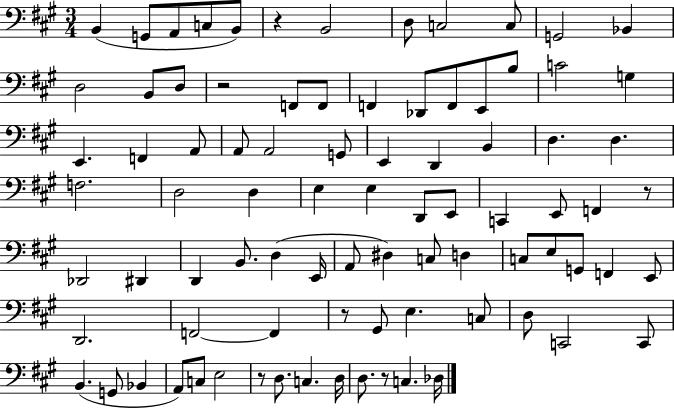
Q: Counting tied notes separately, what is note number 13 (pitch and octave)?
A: B2